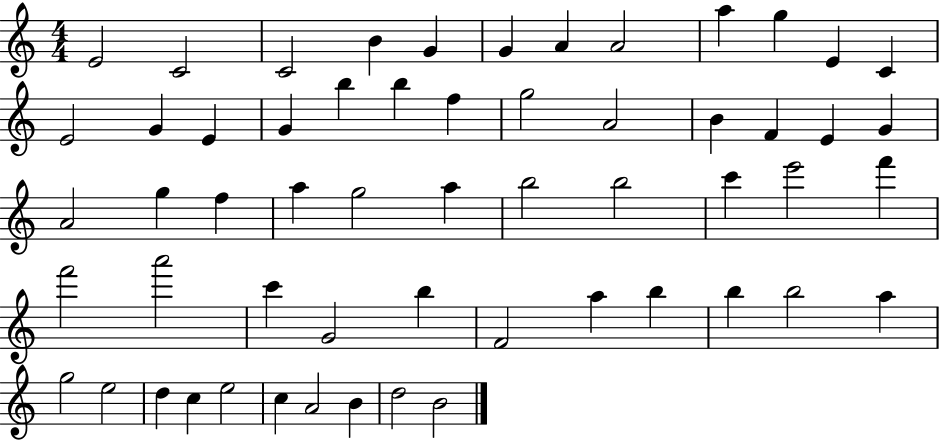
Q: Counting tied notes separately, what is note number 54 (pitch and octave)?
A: A4